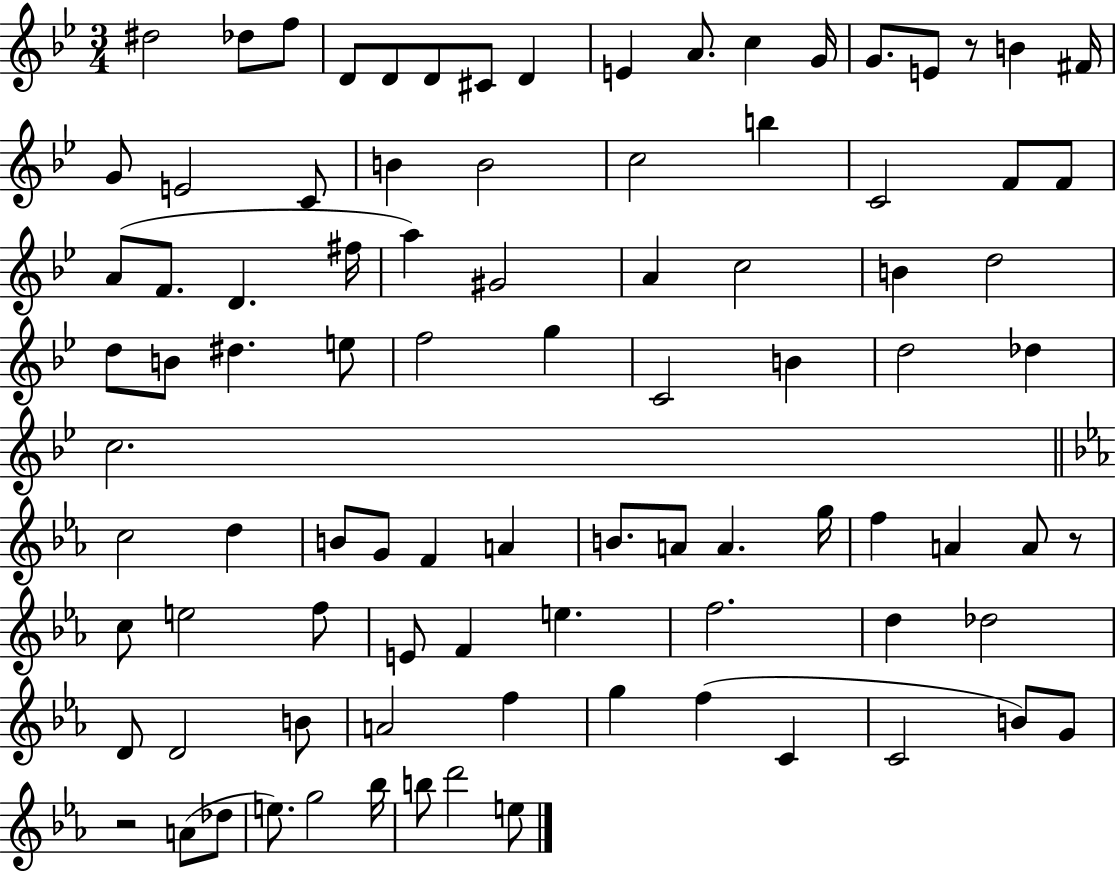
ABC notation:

X:1
T:
M:3/4
L:1/8
K:Bb
^d4 _d f | D D D ^C D2 | =E2 A3/2 c2 G/2 | G3/2 =E z =B2 ^F/2 |
G =E4 C | =B2 =B4 | c4 =b2 | C4 F F |
(A F3/2 D3 ^f/2 | a2) ^G4 | A2 c4 | =B2 d4 |
d =B ^d3 =e | f4 g2 | C4 =B2 | d4 _d2 |
c6 ||
K:Cm
c4 d2 | =B G F2 =A2 | =B3/2 =A =A3 g/2 | f2 =A2 =A z |
c =e4 f | =E F2 =e3 | f6 | d2 _d4 |
D D4 =B | =A4 f2 | g2 (f2 C2 | C4 =B) G |
z4 (=A _d | =e3/2) g4 b/2 | =b d'4 =e |]